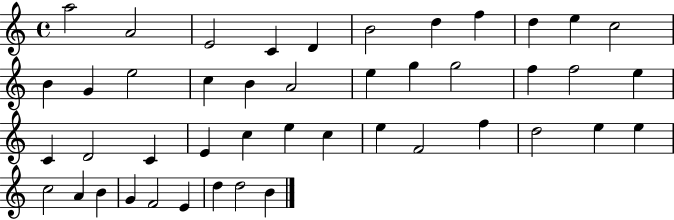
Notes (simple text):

A5/h A4/h E4/h C4/q D4/q B4/h D5/q F5/q D5/q E5/q C5/h B4/q G4/q E5/h C5/q B4/q A4/h E5/q G5/q G5/h F5/q F5/h E5/q C4/q D4/h C4/q E4/q C5/q E5/q C5/q E5/q F4/h F5/q D5/h E5/q E5/q C5/h A4/q B4/q G4/q F4/h E4/q D5/q D5/h B4/q